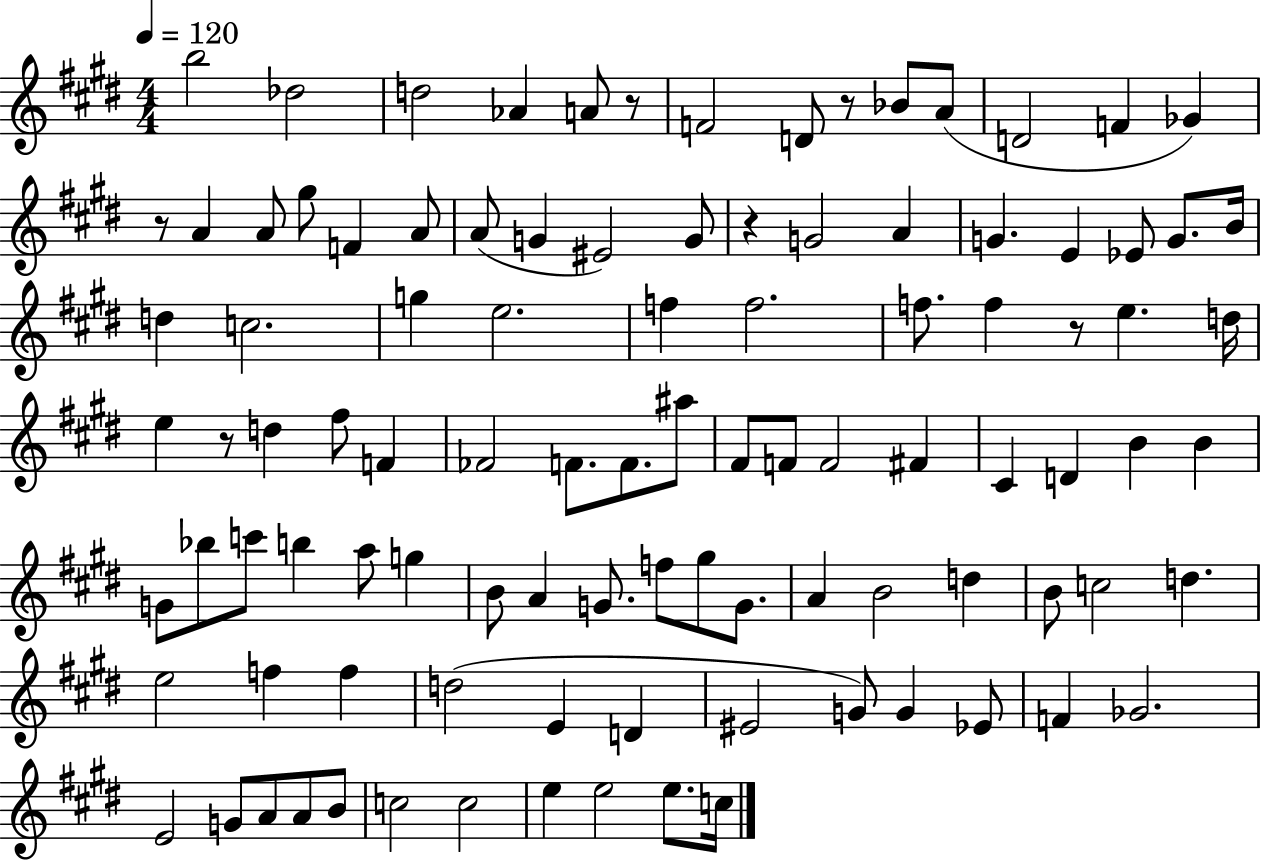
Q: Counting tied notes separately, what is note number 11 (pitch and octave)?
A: F4